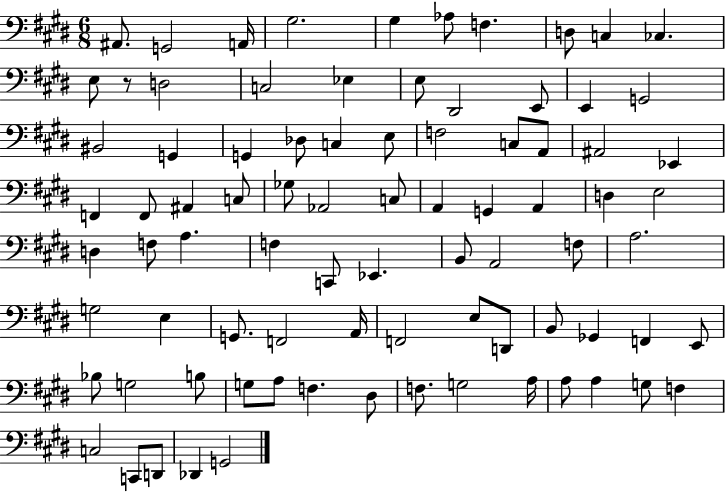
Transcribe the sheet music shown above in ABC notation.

X:1
T:
M:6/8
L:1/8
K:E clef=bass
^A,,3/2 =G,,4 =A,,/2 | G,6 | G,2 _A, =F,3 | =D, =C,2 _C,3 |
E, z =D,4 | =C,4 _E,2 | E, D,,4 E,, | E,,2 =G,,4 |
^B,,4 =G,,2 | =G,,2 _D, =C,2 E, | =F,4 =C, A,, | ^A,,4 _E,,2 |
=F,,2 =F,, ^A,,2 =C, | _G, _A,,4 =C, | A,,2 =G,,2 A,,2 | =D,2 E,4 |
=D,2 =F, A,3 | =F,2 =C,, _E,,3 | B,, A,,4 =F, | A,6 |
=G,4 E,2 | =G,,3/2 =F,,4 A,,/2 | =F,,4 E, =D,, | B,, _G,,2 =F,,2 E,, |
_B, =G,4 =B, | =G, A, =F,3 D, | =F,3/2 =G,4 A,/2 | A, A,2 =G, =F,2 |
=C,4 =C,, =D,, | _D,,2 =G,,4 |]